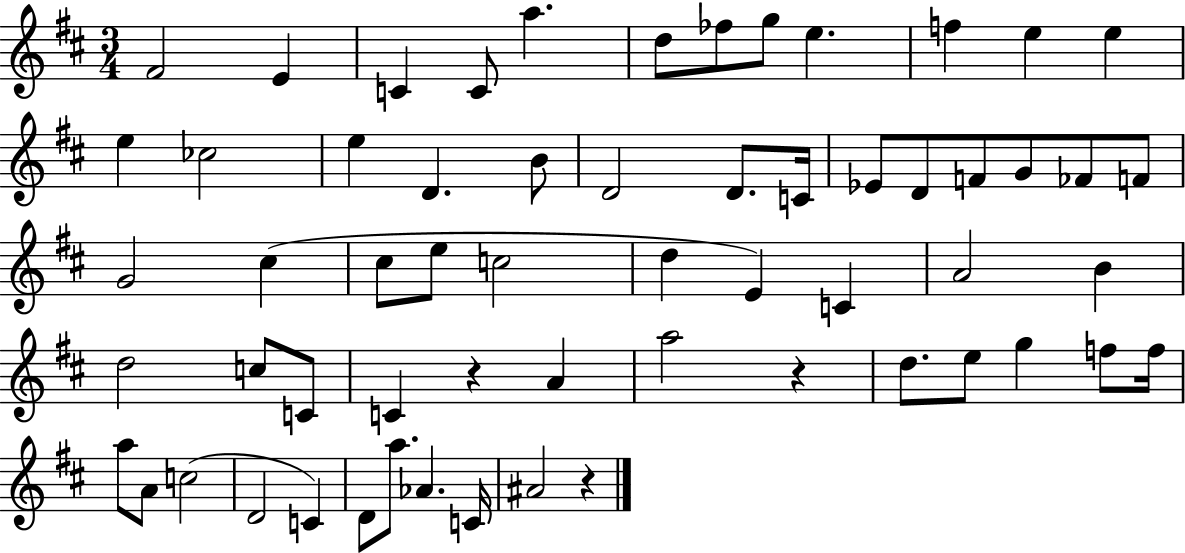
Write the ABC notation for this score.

X:1
T:
M:3/4
L:1/8
K:D
F4 E2 | =C2 =C a3 | d _f g e3 | =f2 e2 e2 |
e2 _c4 | e2 D3 B | D4 D3/2 =C/2 | _E D =F G _F =F |
G4 (c2 | c e =c4 | d2 E2) =C2 | A4 B2 |
d4 =c =C | =C2 z2 A2 | a4 z2 | d3/2 e g2 =f =f/2 |
a A (=c4 | D4 =C2) | D a3/2 _A3 =C/2 | ^A4 z2 |]